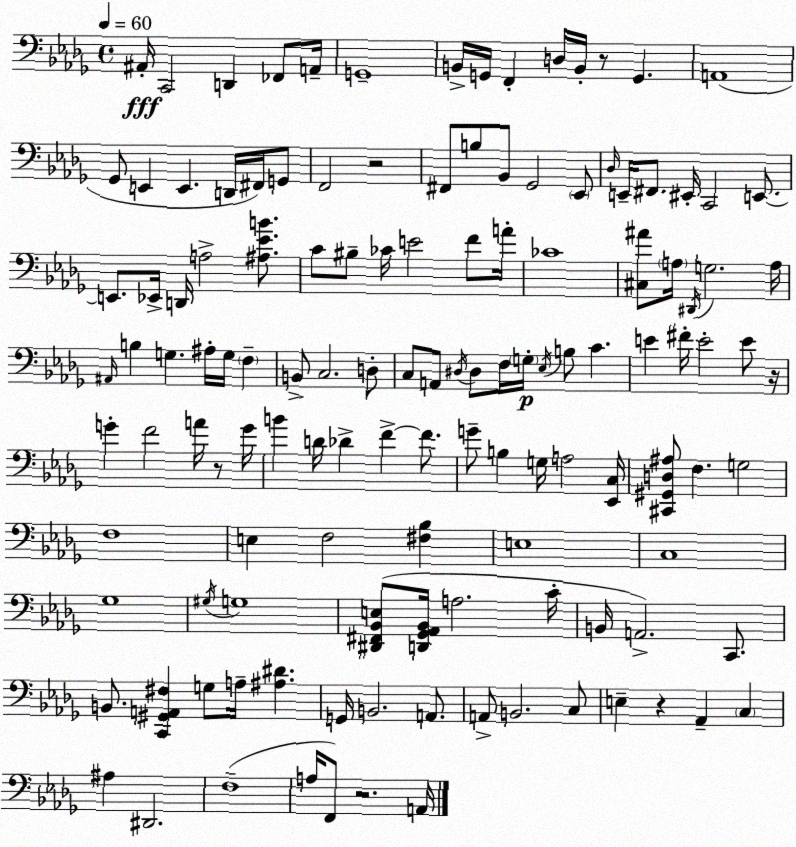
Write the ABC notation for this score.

X:1
T:
M:C
L:1/8
Q:1/4=60
K:Bbm clef=bass
!fff!.^A,,/2 C,,4 =D,,2 _F,, !tenuto!=A,,/2 | !tenuto!=G,,8 | !accent!=B,,/2 =G,,/2 .F,,2 =D,/2 .=B,,/2 z =G,,3 | (=A,,8 |
G,, =E,,2 =E,,3 =D,,/2 ^F,,/2) =G,, | F,,4 z4 | ^F,, =B, _B,, G,,4 E,, | {D,/2} !tenuto!=E,,/2 ^F,,3/2 .^E,,/2 C,,4 =E,,3/2- |
=E,,3/2 !accent!_E,,/2 =D,,/2 !accent!=A,4 [^A,_E=B]3/2 | C !tenuto!^B, _C/2 =E4 F .=A/2 | _C8 | [^C,^A] =A,/2 {/^D,,/2} =G,6 =A,/2 |
{^A,,/2} =B,2 =G,3 .^A,/2 =G,/2 !tenuto!F,2 | !accent!=B,, C,6 .=D, | C, =A,, {/^D,/2} ^D, F,/2 !p!.=G,/2 {/E,/2} =B, C3 | =E2 .^F/2 .=E4 =E z/2 |
.=G2 F4 =A/2 z =G/2 | =B2 =D/2 !accent!_D2 !accent!F2- F3/2 | !tenuto!=G =B,2 =G,/2 =A,4 [E,,C,]/2 | [^C,,^G,,=D,^A,] F,3 =G,4 |
F,8 | =E,2 F,4 [^F,B,]2 | =E,8 | C,8 |
G,8 | {/^G,/2} =G,8 | ([^D,,^F,,B,,=E,] [=D,,G,,A,,B,,]/2 =A,6 .C/2 | =B,,/2 !accent!=A,,6) C,,3/2 |
=B,,3/2 [C,,^G,,=A,,^F,]2 =G, !tenuto!=A,/2 [^A,^D]3 | =G,,/2 =B,,6 =A,,3/2 | !accent!=A,, =B,,6 C, | !tenuto!=E,2 z2 !tenuto!A,,2 C,2 |
^A,2 ^D,,6 | (!tenuto!F,8 | =A,/2 F,,) z6 =A,,/2 |]